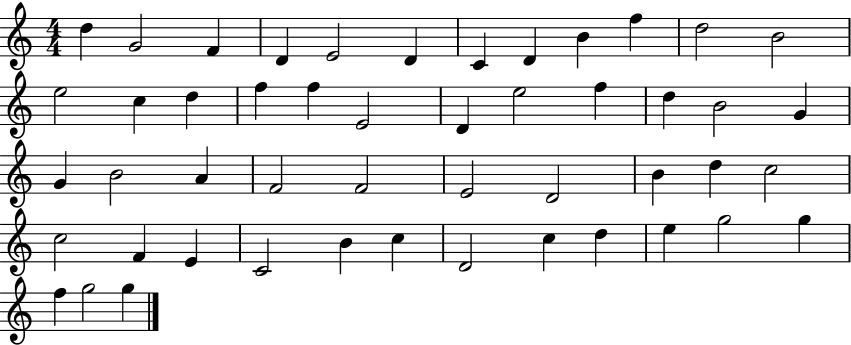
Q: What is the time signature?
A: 4/4